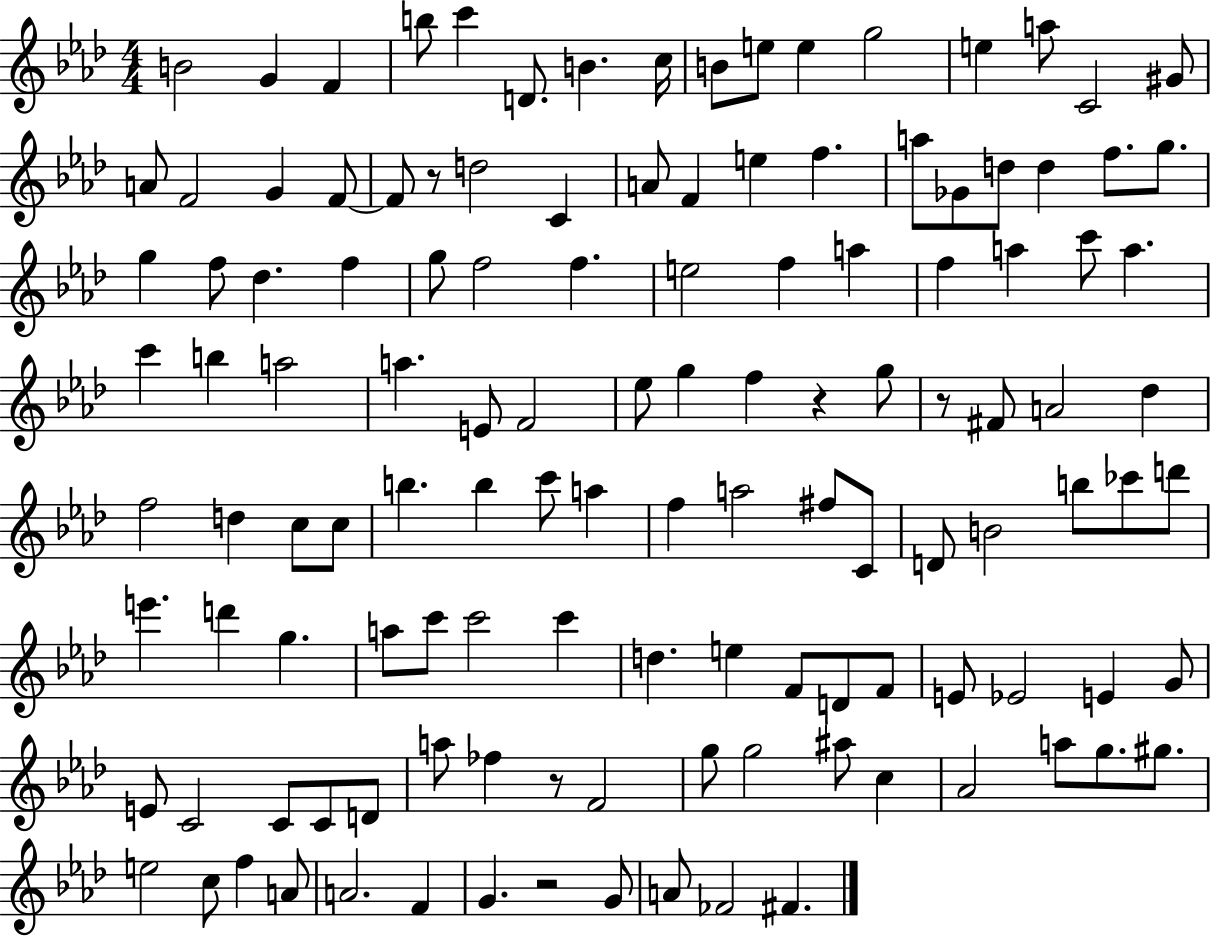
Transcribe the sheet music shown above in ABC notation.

X:1
T:
M:4/4
L:1/8
K:Ab
=B4 G2 F2 | =b c'2 =D3/2 =B3 c/2 | =B =e =e2 g4 | =e2 =a C4 ^G |
=A F4 G2 F- | F z =d4 C2 | =A F2 =e2 f3 | =a _G =d =d2 f3/2 =g3/2 |
g2 f d3 f2 | g f4 f3 | =e4 f2 =a2 | f2 =a2 c' =a3 |
c'2 =b2 =a4 | =a3 =E F4 | e g2 f2 z2 g | z ^F =A4 d2 |
f4 =d2 c c | =b3 =b2 c' =a2 | f2 =a4 ^f C | =D =B4 =b _c' =d' |
=e'3 =d'2 g3 | =a c' c'4 c'2 | =d3 =e2 F =D F | =E _E4 =E2 G |
=E C4 C C =D | =a _f2 z =F4 | g g4 ^a c2 | A4 =a g3/2 ^g3/2 |
=e4 c f2 =A | =A6 F2 | G3 z4 G | =A _F4 ^F3 |]